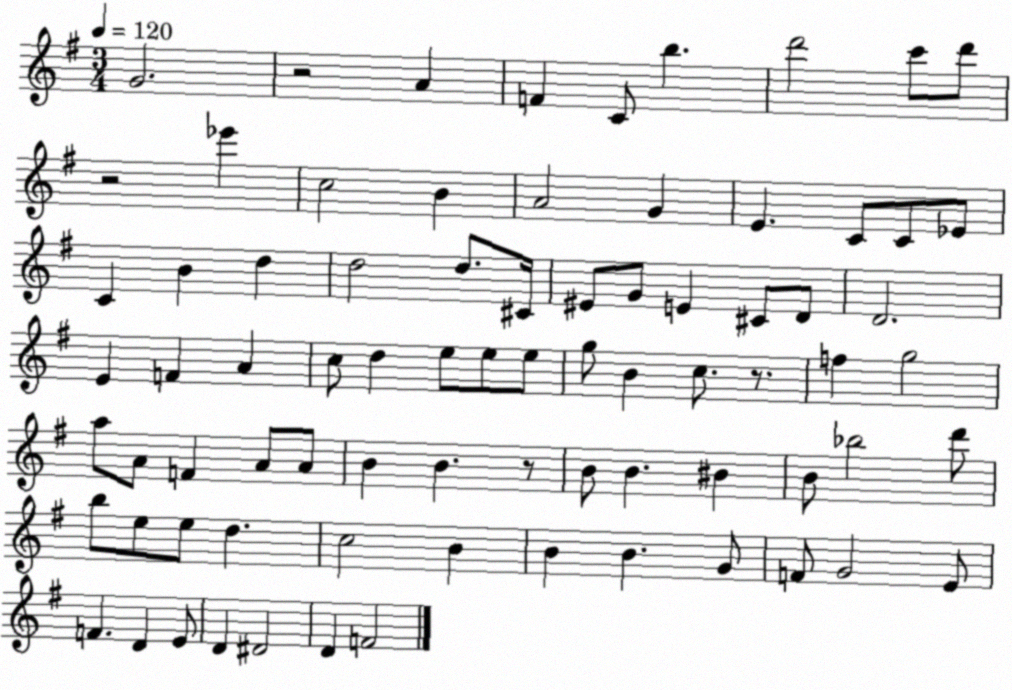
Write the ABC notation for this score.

X:1
T:
M:3/4
L:1/8
Q:1/4=120
K:G
G6 | z4 A2 | =F2 C b3 | d'4 c' d' |
z4 _e'2 | c4 B2 | A4 G2 | E3 C C _E |
C2 B2 d2 | d4 d3/2 ^C/2 | ^E G =E2 ^C D | D6 |
E2 =F2 A2 | c d2 e e e | g B2 c3/2 z3/2 | =f2 g4 |
a A =F2 A A | B2 B3 z | B B3 ^B2 | B _b4 d' |
b e e d3 | c4 B2 | B2 B3 G | =F G4 E |
=F3 D2 E | D2 ^D4 | D2 =F4 |]